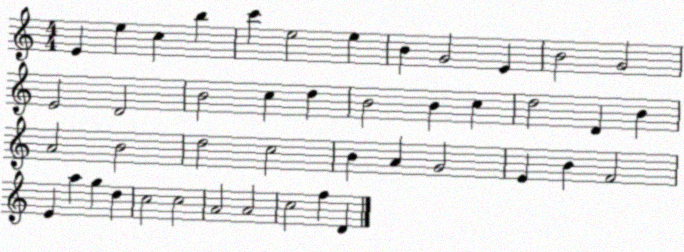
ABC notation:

X:1
T:
M:4/4
L:1/8
K:C
E2 e2 c2 b2 | c'2 e4 e2 | B2 G4 E2 | B4 G4 |
E4 D4 | B4 c2 d2 | B4 B2 c2 | d4 D2 B2 |
A4 B4 | d4 c4 | B2 A2 G4 | E2 B2 F4 |
E2 a2 g2 d2 | c4 c4 | A4 A4 | c4 f2 D2 |]